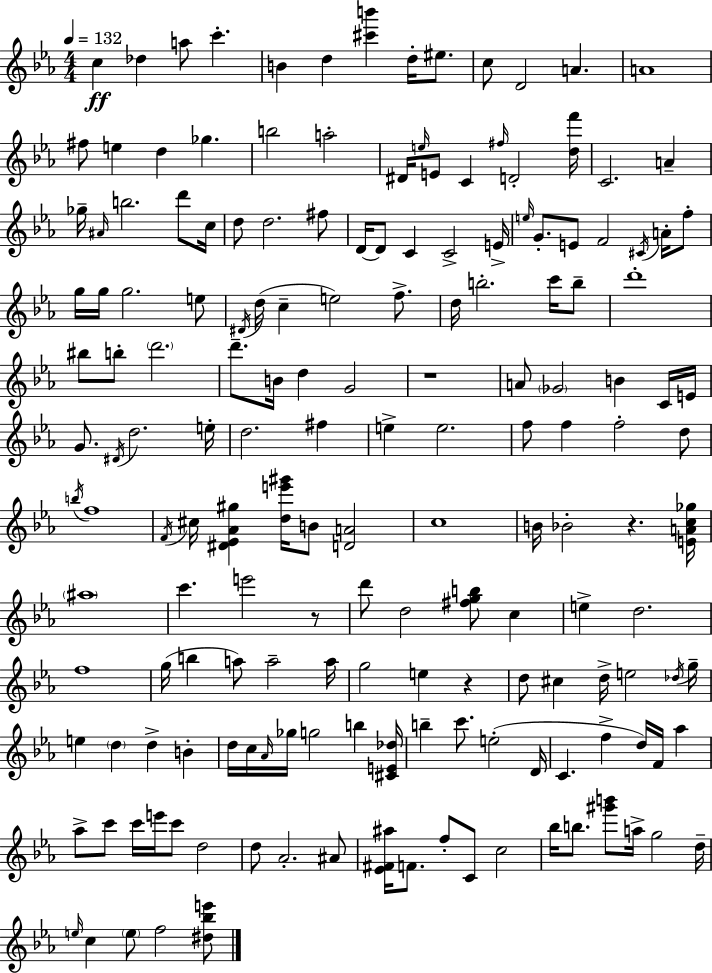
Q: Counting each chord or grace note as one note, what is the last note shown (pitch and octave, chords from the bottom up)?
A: [D#5,Bb5,E6]